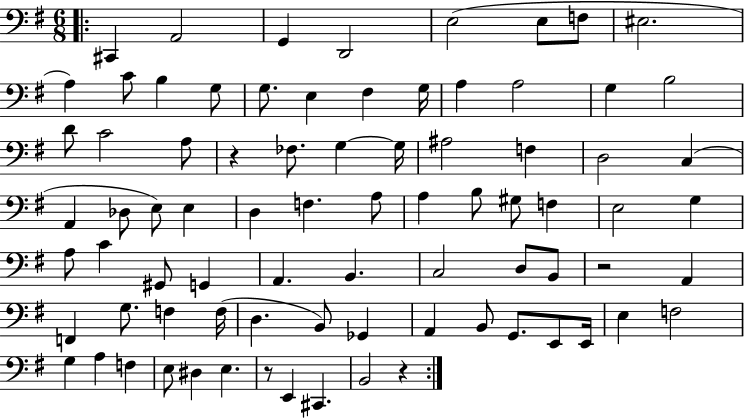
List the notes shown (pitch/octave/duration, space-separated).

C#2/q A2/h G2/q D2/h E3/h E3/e F3/e E#3/h. A3/q C4/e B3/q G3/e G3/e. E3/q F#3/q G3/s A3/q A3/h G3/q B3/h D4/e C4/h A3/e R/q Fb3/e. G3/q G3/s A#3/h F3/q D3/h C3/q A2/q Db3/e E3/e E3/q D3/q F3/q. A3/e A3/q B3/e G#3/e F3/q E3/h G3/q A3/e C4/q G#2/e G2/q A2/q. B2/q. C3/h D3/e B2/e R/h A2/q F2/q G3/e. F3/q F3/s D3/q. B2/e Gb2/q A2/q B2/e G2/e. E2/e E2/s E3/q F3/h G3/q A3/q F3/q E3/e D#3/q E3/q. R/e E2/q C#2/q. B2/h R/q